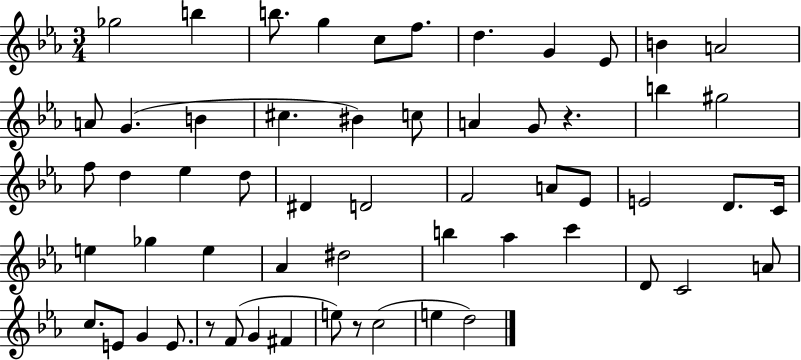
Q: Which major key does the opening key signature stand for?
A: Eb major